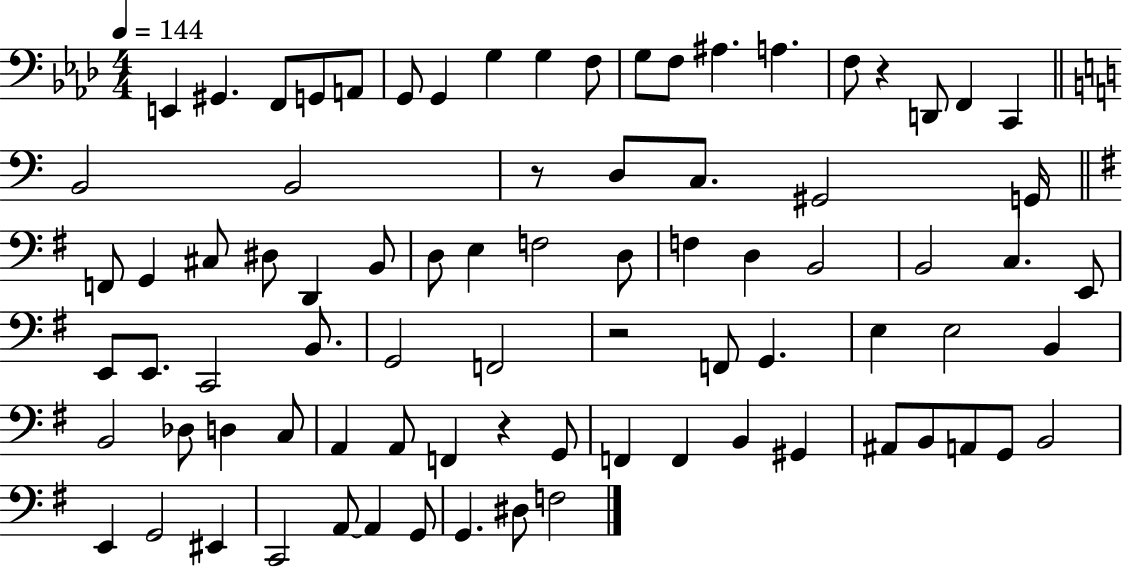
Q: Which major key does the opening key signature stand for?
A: Ab major